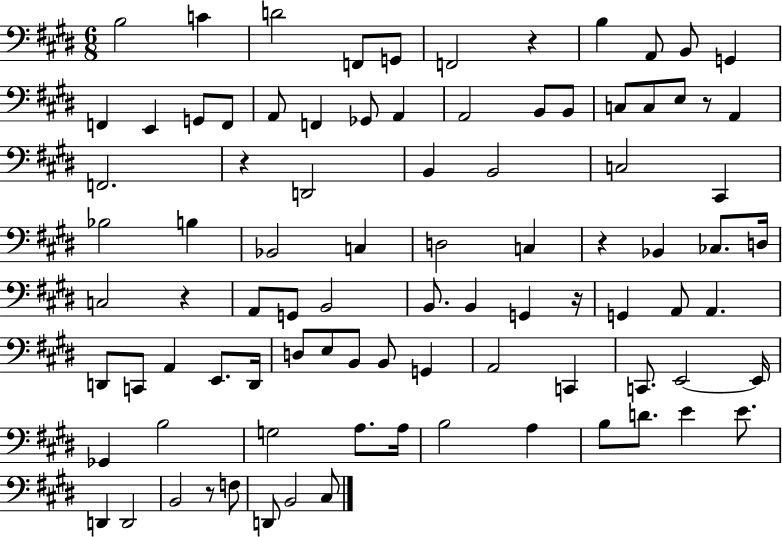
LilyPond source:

{
  \clef bass
  \numericTimeSignature
  \time 6/8
  \key e \major
  b2 c'4 | d'2 f,8 g,8 | f,2 r4 | b4 a,8 b,8 g,4 | \break f,4 e,4 g,8 f,8 | a,8 f,4 ges,8 a,4 | a,2 b,8 b,8 | c8 c8 e8 r8 a,4 | \break f,2. | r4 d,2 | b,4 b,2 | c2 cis,4 | \break bes2 b4 | bes,2 c4 | d2 c4 | r4 bes,4 ces8. d16 | \break c2 r4 | a,8 g,8 b,2 | b,8. b,4 g,4 r16 | g,4 a,8 a,4. | \break d,8 c,8 a,4 e,8. d,16 | d8 e8 b,8 b,8 g,4 | a,2 c,4 | c,8. e,2~ e,16 | \break ges,4 b2 | g2 a8. a16 | b2 a4 | b8 d'8. e'4 e'8. | \break d,4 d,2 | b,2 r8 f8 | d,8 b,2 cis8 | \bar "|."
}